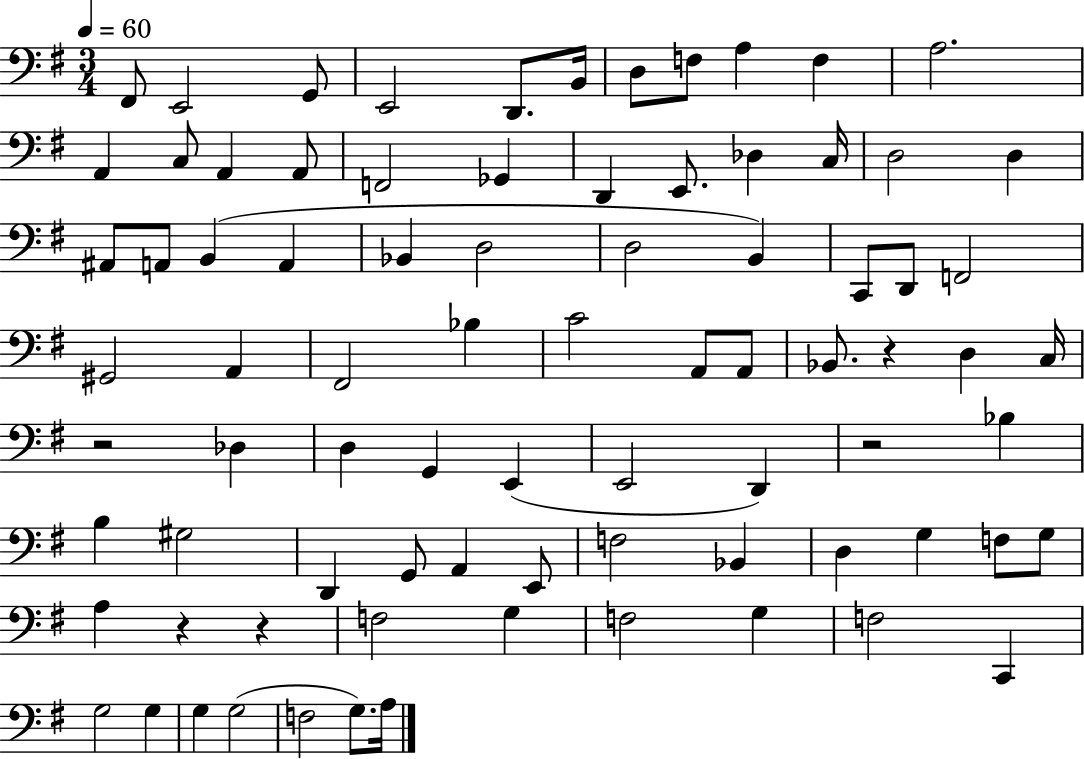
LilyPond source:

{
  \clef bass
  \numericTimeSignature
  \time 3/4
  \key g \major
  \tempo 4 = 60
  fis,8 e,2 g,8 | e,2 d,8. b,16 | d8 f8 a4 f4 | a2. | \break a,4 c8 a,4 a,8 | f,2 ges,4 | d,4 e,8. des4 c16 | d2 d4 | \break ais,8 a,8 b,4( a,4 | bes,4 d2 | d2 b,4) | c,8 d,8 f,2 | \break gis,2 a,4 | fis,2 bes4 | c'2 a,8 a,8 | bes,8. r4 d4 c16 | \break r2 des4 | d4 g,4 e,4( | e,2 d,4) | r2 bes4 | \break b4 gis2 | d,4 g,8 a,4 e,8 | f2 bes,4 | d4 g4 f8 g8 | \break a4 r4 r4 | f2 g4 | f2 g4 | f2 c,4 | \break g2 g4 | g4 g2( | f2 g8.) a16 | \bar "|."
}